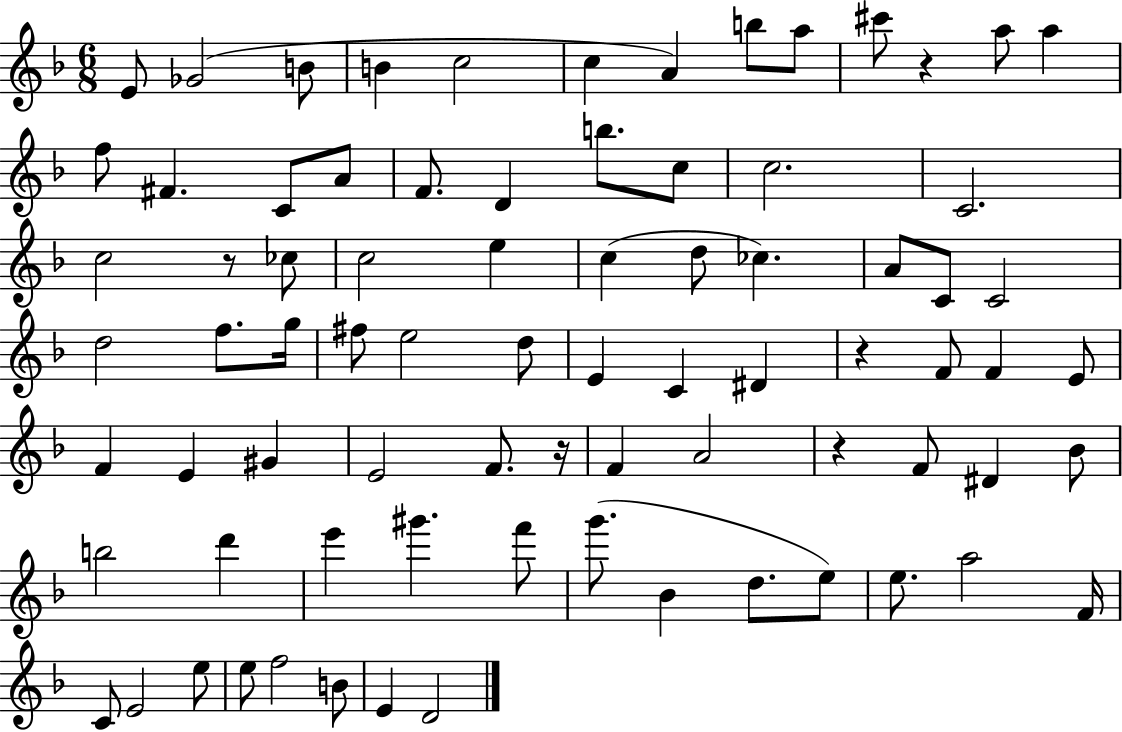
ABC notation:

X:1
T:
M:6/8
L:1/8
K:F
E (_G4 =B | =B2 c4 | c2 A2) =b a | ^c' z2 a a2 |
f ^F3 C A | F3/2 D2 =b3/2 c | c6 | C6 |
c4 z _c | c4 e2 | (c2 d _c3) | A C C4 |
d4 f3/2 g/2 | ^f e4 d | E2 C2 ^D2 | z2 F F2 E |
F2 E2 ^G2 | E4 F3/2 z/2 | F2 A4 | z2 F ^D2 B |
=b4 d'2 | e'2 ^g'3 f' | (g'3/2 B2 d3/2 e) | e3/2 a4 F/2 |
C E4 e | e f4 =B | E2 D4 |]